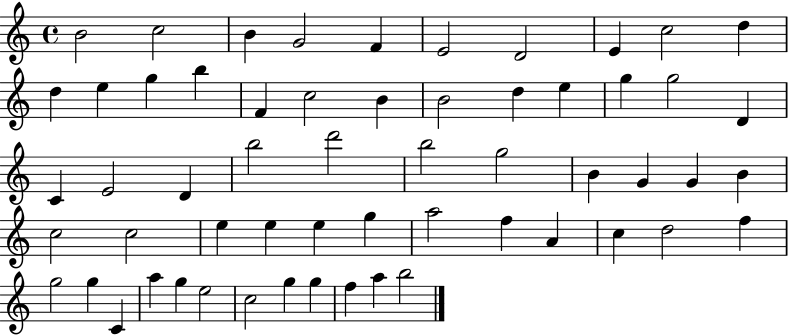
X:1
T:
M:C
L:1/8
K:C
B4 c4 | B2 G4 F2 | E4 D4 | E2 c4 d2 |
d2 e2 g2 b2 | F2 c4 B2 | B4 d2 e2 | g2 g4 D2 |
C2 E4 D2 | b4 d'4 | b4 g4 | B2 G2 G2 B2 |
c4 c4 | e2 e2 e2 g2 | a4 f2 A2 | c2 d4 f2 |
g4 g2 C2 | a2 g2 e4 | c4 g2 g2 | f2 a2 b4 |]